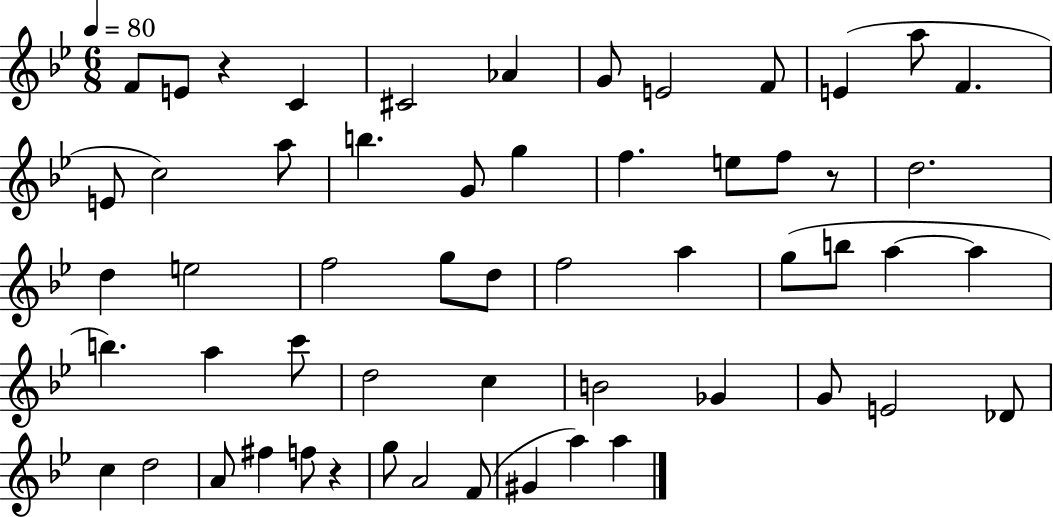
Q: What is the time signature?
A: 6/8